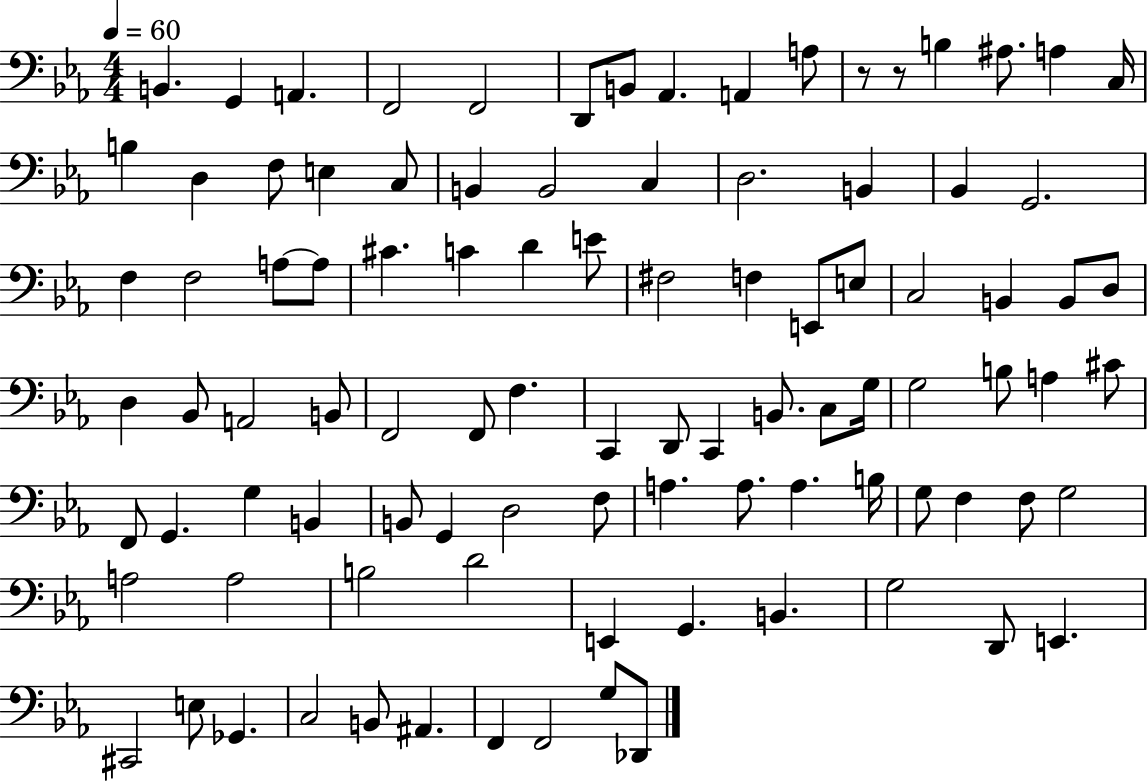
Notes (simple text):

B2/q. G2/q A2/q. F2/h F2/h D2/e B2/e Ab2/q. A2/q A3/e R/e R/e B3/q A#3/e. A3/q C3/s B3/q D3/q F3/e E3/q C3/e B2/q B2/h C3/q D3/h. B2/q Bb2/q G2/h. F3/q F3/h A3/e A3/e C#4/q. C4/q D4/q E4/e F#3/h F3/q E2/e E3/e C3/h B2/q B2/e D3/e D3/q Bb2/e A2/h B2/e F2/h F2/e F3/q. C2/q D2/e C2/q B2/e. C3/e G3/s G3/h B3/e A3/q C#4/e F2/e G2/q. G3/q B2/q B2/e G2/q D3/h F3/e A3/q. A3/e. A3/q. B3/s G3/e F3/q F3/e G3/h A3/h A3/h B3/h D4/h E2/q G2/q. B2/q. G3/h D2/e E2/q. C#2/h E3/e Gb2/q. C3/h B2/e A#2/q. F2/q F2/h G3/e Db2/e